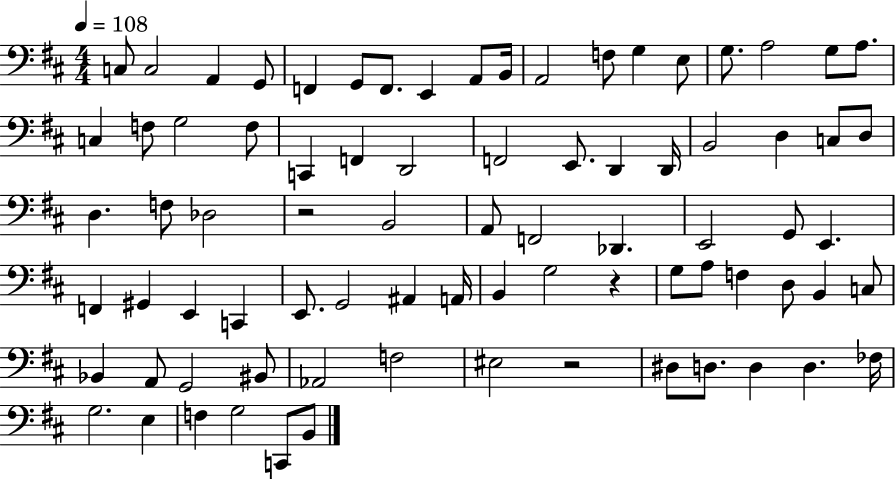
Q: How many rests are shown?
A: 3